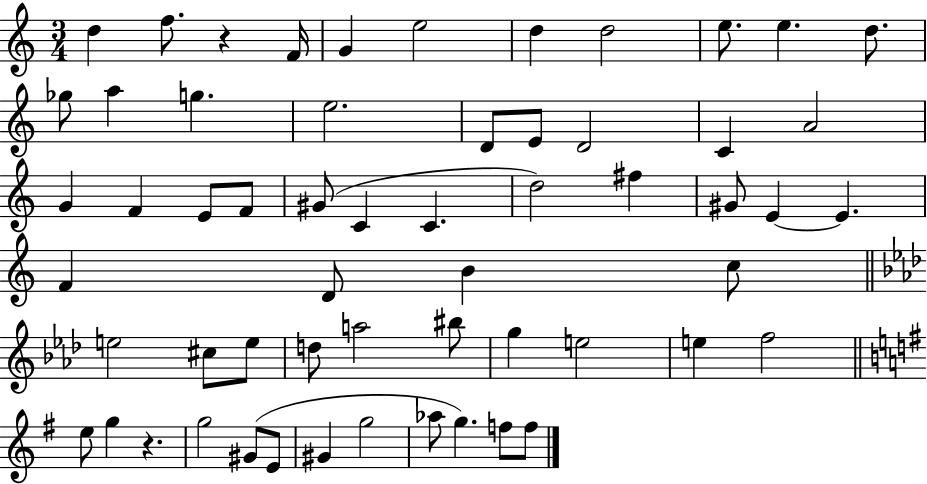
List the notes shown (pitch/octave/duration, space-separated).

D5/q F5/e. R/q F4/s G4/q E5/h D5/q D5/h E5/e. E5/q. D5/e. Gb5/e A5/q G5/q. E5/h. D4/e E4/e D4/h C4/q A4/h G4/q F4/q E4/e F4/e G#4/e C4/q C4/q. D5/h F#5/q G#4/e E4/q E4/q. F4/q D4/e B4/q C5/e E5/h C#5/e E5/e D5/e A5/h B#5/e G5/q E5/h E5/q F5/h E5/e G5/q R/q. G5/h G#4/e E4/e G#4/q G5/h Ab5/e G5/q. F5/e F5/e